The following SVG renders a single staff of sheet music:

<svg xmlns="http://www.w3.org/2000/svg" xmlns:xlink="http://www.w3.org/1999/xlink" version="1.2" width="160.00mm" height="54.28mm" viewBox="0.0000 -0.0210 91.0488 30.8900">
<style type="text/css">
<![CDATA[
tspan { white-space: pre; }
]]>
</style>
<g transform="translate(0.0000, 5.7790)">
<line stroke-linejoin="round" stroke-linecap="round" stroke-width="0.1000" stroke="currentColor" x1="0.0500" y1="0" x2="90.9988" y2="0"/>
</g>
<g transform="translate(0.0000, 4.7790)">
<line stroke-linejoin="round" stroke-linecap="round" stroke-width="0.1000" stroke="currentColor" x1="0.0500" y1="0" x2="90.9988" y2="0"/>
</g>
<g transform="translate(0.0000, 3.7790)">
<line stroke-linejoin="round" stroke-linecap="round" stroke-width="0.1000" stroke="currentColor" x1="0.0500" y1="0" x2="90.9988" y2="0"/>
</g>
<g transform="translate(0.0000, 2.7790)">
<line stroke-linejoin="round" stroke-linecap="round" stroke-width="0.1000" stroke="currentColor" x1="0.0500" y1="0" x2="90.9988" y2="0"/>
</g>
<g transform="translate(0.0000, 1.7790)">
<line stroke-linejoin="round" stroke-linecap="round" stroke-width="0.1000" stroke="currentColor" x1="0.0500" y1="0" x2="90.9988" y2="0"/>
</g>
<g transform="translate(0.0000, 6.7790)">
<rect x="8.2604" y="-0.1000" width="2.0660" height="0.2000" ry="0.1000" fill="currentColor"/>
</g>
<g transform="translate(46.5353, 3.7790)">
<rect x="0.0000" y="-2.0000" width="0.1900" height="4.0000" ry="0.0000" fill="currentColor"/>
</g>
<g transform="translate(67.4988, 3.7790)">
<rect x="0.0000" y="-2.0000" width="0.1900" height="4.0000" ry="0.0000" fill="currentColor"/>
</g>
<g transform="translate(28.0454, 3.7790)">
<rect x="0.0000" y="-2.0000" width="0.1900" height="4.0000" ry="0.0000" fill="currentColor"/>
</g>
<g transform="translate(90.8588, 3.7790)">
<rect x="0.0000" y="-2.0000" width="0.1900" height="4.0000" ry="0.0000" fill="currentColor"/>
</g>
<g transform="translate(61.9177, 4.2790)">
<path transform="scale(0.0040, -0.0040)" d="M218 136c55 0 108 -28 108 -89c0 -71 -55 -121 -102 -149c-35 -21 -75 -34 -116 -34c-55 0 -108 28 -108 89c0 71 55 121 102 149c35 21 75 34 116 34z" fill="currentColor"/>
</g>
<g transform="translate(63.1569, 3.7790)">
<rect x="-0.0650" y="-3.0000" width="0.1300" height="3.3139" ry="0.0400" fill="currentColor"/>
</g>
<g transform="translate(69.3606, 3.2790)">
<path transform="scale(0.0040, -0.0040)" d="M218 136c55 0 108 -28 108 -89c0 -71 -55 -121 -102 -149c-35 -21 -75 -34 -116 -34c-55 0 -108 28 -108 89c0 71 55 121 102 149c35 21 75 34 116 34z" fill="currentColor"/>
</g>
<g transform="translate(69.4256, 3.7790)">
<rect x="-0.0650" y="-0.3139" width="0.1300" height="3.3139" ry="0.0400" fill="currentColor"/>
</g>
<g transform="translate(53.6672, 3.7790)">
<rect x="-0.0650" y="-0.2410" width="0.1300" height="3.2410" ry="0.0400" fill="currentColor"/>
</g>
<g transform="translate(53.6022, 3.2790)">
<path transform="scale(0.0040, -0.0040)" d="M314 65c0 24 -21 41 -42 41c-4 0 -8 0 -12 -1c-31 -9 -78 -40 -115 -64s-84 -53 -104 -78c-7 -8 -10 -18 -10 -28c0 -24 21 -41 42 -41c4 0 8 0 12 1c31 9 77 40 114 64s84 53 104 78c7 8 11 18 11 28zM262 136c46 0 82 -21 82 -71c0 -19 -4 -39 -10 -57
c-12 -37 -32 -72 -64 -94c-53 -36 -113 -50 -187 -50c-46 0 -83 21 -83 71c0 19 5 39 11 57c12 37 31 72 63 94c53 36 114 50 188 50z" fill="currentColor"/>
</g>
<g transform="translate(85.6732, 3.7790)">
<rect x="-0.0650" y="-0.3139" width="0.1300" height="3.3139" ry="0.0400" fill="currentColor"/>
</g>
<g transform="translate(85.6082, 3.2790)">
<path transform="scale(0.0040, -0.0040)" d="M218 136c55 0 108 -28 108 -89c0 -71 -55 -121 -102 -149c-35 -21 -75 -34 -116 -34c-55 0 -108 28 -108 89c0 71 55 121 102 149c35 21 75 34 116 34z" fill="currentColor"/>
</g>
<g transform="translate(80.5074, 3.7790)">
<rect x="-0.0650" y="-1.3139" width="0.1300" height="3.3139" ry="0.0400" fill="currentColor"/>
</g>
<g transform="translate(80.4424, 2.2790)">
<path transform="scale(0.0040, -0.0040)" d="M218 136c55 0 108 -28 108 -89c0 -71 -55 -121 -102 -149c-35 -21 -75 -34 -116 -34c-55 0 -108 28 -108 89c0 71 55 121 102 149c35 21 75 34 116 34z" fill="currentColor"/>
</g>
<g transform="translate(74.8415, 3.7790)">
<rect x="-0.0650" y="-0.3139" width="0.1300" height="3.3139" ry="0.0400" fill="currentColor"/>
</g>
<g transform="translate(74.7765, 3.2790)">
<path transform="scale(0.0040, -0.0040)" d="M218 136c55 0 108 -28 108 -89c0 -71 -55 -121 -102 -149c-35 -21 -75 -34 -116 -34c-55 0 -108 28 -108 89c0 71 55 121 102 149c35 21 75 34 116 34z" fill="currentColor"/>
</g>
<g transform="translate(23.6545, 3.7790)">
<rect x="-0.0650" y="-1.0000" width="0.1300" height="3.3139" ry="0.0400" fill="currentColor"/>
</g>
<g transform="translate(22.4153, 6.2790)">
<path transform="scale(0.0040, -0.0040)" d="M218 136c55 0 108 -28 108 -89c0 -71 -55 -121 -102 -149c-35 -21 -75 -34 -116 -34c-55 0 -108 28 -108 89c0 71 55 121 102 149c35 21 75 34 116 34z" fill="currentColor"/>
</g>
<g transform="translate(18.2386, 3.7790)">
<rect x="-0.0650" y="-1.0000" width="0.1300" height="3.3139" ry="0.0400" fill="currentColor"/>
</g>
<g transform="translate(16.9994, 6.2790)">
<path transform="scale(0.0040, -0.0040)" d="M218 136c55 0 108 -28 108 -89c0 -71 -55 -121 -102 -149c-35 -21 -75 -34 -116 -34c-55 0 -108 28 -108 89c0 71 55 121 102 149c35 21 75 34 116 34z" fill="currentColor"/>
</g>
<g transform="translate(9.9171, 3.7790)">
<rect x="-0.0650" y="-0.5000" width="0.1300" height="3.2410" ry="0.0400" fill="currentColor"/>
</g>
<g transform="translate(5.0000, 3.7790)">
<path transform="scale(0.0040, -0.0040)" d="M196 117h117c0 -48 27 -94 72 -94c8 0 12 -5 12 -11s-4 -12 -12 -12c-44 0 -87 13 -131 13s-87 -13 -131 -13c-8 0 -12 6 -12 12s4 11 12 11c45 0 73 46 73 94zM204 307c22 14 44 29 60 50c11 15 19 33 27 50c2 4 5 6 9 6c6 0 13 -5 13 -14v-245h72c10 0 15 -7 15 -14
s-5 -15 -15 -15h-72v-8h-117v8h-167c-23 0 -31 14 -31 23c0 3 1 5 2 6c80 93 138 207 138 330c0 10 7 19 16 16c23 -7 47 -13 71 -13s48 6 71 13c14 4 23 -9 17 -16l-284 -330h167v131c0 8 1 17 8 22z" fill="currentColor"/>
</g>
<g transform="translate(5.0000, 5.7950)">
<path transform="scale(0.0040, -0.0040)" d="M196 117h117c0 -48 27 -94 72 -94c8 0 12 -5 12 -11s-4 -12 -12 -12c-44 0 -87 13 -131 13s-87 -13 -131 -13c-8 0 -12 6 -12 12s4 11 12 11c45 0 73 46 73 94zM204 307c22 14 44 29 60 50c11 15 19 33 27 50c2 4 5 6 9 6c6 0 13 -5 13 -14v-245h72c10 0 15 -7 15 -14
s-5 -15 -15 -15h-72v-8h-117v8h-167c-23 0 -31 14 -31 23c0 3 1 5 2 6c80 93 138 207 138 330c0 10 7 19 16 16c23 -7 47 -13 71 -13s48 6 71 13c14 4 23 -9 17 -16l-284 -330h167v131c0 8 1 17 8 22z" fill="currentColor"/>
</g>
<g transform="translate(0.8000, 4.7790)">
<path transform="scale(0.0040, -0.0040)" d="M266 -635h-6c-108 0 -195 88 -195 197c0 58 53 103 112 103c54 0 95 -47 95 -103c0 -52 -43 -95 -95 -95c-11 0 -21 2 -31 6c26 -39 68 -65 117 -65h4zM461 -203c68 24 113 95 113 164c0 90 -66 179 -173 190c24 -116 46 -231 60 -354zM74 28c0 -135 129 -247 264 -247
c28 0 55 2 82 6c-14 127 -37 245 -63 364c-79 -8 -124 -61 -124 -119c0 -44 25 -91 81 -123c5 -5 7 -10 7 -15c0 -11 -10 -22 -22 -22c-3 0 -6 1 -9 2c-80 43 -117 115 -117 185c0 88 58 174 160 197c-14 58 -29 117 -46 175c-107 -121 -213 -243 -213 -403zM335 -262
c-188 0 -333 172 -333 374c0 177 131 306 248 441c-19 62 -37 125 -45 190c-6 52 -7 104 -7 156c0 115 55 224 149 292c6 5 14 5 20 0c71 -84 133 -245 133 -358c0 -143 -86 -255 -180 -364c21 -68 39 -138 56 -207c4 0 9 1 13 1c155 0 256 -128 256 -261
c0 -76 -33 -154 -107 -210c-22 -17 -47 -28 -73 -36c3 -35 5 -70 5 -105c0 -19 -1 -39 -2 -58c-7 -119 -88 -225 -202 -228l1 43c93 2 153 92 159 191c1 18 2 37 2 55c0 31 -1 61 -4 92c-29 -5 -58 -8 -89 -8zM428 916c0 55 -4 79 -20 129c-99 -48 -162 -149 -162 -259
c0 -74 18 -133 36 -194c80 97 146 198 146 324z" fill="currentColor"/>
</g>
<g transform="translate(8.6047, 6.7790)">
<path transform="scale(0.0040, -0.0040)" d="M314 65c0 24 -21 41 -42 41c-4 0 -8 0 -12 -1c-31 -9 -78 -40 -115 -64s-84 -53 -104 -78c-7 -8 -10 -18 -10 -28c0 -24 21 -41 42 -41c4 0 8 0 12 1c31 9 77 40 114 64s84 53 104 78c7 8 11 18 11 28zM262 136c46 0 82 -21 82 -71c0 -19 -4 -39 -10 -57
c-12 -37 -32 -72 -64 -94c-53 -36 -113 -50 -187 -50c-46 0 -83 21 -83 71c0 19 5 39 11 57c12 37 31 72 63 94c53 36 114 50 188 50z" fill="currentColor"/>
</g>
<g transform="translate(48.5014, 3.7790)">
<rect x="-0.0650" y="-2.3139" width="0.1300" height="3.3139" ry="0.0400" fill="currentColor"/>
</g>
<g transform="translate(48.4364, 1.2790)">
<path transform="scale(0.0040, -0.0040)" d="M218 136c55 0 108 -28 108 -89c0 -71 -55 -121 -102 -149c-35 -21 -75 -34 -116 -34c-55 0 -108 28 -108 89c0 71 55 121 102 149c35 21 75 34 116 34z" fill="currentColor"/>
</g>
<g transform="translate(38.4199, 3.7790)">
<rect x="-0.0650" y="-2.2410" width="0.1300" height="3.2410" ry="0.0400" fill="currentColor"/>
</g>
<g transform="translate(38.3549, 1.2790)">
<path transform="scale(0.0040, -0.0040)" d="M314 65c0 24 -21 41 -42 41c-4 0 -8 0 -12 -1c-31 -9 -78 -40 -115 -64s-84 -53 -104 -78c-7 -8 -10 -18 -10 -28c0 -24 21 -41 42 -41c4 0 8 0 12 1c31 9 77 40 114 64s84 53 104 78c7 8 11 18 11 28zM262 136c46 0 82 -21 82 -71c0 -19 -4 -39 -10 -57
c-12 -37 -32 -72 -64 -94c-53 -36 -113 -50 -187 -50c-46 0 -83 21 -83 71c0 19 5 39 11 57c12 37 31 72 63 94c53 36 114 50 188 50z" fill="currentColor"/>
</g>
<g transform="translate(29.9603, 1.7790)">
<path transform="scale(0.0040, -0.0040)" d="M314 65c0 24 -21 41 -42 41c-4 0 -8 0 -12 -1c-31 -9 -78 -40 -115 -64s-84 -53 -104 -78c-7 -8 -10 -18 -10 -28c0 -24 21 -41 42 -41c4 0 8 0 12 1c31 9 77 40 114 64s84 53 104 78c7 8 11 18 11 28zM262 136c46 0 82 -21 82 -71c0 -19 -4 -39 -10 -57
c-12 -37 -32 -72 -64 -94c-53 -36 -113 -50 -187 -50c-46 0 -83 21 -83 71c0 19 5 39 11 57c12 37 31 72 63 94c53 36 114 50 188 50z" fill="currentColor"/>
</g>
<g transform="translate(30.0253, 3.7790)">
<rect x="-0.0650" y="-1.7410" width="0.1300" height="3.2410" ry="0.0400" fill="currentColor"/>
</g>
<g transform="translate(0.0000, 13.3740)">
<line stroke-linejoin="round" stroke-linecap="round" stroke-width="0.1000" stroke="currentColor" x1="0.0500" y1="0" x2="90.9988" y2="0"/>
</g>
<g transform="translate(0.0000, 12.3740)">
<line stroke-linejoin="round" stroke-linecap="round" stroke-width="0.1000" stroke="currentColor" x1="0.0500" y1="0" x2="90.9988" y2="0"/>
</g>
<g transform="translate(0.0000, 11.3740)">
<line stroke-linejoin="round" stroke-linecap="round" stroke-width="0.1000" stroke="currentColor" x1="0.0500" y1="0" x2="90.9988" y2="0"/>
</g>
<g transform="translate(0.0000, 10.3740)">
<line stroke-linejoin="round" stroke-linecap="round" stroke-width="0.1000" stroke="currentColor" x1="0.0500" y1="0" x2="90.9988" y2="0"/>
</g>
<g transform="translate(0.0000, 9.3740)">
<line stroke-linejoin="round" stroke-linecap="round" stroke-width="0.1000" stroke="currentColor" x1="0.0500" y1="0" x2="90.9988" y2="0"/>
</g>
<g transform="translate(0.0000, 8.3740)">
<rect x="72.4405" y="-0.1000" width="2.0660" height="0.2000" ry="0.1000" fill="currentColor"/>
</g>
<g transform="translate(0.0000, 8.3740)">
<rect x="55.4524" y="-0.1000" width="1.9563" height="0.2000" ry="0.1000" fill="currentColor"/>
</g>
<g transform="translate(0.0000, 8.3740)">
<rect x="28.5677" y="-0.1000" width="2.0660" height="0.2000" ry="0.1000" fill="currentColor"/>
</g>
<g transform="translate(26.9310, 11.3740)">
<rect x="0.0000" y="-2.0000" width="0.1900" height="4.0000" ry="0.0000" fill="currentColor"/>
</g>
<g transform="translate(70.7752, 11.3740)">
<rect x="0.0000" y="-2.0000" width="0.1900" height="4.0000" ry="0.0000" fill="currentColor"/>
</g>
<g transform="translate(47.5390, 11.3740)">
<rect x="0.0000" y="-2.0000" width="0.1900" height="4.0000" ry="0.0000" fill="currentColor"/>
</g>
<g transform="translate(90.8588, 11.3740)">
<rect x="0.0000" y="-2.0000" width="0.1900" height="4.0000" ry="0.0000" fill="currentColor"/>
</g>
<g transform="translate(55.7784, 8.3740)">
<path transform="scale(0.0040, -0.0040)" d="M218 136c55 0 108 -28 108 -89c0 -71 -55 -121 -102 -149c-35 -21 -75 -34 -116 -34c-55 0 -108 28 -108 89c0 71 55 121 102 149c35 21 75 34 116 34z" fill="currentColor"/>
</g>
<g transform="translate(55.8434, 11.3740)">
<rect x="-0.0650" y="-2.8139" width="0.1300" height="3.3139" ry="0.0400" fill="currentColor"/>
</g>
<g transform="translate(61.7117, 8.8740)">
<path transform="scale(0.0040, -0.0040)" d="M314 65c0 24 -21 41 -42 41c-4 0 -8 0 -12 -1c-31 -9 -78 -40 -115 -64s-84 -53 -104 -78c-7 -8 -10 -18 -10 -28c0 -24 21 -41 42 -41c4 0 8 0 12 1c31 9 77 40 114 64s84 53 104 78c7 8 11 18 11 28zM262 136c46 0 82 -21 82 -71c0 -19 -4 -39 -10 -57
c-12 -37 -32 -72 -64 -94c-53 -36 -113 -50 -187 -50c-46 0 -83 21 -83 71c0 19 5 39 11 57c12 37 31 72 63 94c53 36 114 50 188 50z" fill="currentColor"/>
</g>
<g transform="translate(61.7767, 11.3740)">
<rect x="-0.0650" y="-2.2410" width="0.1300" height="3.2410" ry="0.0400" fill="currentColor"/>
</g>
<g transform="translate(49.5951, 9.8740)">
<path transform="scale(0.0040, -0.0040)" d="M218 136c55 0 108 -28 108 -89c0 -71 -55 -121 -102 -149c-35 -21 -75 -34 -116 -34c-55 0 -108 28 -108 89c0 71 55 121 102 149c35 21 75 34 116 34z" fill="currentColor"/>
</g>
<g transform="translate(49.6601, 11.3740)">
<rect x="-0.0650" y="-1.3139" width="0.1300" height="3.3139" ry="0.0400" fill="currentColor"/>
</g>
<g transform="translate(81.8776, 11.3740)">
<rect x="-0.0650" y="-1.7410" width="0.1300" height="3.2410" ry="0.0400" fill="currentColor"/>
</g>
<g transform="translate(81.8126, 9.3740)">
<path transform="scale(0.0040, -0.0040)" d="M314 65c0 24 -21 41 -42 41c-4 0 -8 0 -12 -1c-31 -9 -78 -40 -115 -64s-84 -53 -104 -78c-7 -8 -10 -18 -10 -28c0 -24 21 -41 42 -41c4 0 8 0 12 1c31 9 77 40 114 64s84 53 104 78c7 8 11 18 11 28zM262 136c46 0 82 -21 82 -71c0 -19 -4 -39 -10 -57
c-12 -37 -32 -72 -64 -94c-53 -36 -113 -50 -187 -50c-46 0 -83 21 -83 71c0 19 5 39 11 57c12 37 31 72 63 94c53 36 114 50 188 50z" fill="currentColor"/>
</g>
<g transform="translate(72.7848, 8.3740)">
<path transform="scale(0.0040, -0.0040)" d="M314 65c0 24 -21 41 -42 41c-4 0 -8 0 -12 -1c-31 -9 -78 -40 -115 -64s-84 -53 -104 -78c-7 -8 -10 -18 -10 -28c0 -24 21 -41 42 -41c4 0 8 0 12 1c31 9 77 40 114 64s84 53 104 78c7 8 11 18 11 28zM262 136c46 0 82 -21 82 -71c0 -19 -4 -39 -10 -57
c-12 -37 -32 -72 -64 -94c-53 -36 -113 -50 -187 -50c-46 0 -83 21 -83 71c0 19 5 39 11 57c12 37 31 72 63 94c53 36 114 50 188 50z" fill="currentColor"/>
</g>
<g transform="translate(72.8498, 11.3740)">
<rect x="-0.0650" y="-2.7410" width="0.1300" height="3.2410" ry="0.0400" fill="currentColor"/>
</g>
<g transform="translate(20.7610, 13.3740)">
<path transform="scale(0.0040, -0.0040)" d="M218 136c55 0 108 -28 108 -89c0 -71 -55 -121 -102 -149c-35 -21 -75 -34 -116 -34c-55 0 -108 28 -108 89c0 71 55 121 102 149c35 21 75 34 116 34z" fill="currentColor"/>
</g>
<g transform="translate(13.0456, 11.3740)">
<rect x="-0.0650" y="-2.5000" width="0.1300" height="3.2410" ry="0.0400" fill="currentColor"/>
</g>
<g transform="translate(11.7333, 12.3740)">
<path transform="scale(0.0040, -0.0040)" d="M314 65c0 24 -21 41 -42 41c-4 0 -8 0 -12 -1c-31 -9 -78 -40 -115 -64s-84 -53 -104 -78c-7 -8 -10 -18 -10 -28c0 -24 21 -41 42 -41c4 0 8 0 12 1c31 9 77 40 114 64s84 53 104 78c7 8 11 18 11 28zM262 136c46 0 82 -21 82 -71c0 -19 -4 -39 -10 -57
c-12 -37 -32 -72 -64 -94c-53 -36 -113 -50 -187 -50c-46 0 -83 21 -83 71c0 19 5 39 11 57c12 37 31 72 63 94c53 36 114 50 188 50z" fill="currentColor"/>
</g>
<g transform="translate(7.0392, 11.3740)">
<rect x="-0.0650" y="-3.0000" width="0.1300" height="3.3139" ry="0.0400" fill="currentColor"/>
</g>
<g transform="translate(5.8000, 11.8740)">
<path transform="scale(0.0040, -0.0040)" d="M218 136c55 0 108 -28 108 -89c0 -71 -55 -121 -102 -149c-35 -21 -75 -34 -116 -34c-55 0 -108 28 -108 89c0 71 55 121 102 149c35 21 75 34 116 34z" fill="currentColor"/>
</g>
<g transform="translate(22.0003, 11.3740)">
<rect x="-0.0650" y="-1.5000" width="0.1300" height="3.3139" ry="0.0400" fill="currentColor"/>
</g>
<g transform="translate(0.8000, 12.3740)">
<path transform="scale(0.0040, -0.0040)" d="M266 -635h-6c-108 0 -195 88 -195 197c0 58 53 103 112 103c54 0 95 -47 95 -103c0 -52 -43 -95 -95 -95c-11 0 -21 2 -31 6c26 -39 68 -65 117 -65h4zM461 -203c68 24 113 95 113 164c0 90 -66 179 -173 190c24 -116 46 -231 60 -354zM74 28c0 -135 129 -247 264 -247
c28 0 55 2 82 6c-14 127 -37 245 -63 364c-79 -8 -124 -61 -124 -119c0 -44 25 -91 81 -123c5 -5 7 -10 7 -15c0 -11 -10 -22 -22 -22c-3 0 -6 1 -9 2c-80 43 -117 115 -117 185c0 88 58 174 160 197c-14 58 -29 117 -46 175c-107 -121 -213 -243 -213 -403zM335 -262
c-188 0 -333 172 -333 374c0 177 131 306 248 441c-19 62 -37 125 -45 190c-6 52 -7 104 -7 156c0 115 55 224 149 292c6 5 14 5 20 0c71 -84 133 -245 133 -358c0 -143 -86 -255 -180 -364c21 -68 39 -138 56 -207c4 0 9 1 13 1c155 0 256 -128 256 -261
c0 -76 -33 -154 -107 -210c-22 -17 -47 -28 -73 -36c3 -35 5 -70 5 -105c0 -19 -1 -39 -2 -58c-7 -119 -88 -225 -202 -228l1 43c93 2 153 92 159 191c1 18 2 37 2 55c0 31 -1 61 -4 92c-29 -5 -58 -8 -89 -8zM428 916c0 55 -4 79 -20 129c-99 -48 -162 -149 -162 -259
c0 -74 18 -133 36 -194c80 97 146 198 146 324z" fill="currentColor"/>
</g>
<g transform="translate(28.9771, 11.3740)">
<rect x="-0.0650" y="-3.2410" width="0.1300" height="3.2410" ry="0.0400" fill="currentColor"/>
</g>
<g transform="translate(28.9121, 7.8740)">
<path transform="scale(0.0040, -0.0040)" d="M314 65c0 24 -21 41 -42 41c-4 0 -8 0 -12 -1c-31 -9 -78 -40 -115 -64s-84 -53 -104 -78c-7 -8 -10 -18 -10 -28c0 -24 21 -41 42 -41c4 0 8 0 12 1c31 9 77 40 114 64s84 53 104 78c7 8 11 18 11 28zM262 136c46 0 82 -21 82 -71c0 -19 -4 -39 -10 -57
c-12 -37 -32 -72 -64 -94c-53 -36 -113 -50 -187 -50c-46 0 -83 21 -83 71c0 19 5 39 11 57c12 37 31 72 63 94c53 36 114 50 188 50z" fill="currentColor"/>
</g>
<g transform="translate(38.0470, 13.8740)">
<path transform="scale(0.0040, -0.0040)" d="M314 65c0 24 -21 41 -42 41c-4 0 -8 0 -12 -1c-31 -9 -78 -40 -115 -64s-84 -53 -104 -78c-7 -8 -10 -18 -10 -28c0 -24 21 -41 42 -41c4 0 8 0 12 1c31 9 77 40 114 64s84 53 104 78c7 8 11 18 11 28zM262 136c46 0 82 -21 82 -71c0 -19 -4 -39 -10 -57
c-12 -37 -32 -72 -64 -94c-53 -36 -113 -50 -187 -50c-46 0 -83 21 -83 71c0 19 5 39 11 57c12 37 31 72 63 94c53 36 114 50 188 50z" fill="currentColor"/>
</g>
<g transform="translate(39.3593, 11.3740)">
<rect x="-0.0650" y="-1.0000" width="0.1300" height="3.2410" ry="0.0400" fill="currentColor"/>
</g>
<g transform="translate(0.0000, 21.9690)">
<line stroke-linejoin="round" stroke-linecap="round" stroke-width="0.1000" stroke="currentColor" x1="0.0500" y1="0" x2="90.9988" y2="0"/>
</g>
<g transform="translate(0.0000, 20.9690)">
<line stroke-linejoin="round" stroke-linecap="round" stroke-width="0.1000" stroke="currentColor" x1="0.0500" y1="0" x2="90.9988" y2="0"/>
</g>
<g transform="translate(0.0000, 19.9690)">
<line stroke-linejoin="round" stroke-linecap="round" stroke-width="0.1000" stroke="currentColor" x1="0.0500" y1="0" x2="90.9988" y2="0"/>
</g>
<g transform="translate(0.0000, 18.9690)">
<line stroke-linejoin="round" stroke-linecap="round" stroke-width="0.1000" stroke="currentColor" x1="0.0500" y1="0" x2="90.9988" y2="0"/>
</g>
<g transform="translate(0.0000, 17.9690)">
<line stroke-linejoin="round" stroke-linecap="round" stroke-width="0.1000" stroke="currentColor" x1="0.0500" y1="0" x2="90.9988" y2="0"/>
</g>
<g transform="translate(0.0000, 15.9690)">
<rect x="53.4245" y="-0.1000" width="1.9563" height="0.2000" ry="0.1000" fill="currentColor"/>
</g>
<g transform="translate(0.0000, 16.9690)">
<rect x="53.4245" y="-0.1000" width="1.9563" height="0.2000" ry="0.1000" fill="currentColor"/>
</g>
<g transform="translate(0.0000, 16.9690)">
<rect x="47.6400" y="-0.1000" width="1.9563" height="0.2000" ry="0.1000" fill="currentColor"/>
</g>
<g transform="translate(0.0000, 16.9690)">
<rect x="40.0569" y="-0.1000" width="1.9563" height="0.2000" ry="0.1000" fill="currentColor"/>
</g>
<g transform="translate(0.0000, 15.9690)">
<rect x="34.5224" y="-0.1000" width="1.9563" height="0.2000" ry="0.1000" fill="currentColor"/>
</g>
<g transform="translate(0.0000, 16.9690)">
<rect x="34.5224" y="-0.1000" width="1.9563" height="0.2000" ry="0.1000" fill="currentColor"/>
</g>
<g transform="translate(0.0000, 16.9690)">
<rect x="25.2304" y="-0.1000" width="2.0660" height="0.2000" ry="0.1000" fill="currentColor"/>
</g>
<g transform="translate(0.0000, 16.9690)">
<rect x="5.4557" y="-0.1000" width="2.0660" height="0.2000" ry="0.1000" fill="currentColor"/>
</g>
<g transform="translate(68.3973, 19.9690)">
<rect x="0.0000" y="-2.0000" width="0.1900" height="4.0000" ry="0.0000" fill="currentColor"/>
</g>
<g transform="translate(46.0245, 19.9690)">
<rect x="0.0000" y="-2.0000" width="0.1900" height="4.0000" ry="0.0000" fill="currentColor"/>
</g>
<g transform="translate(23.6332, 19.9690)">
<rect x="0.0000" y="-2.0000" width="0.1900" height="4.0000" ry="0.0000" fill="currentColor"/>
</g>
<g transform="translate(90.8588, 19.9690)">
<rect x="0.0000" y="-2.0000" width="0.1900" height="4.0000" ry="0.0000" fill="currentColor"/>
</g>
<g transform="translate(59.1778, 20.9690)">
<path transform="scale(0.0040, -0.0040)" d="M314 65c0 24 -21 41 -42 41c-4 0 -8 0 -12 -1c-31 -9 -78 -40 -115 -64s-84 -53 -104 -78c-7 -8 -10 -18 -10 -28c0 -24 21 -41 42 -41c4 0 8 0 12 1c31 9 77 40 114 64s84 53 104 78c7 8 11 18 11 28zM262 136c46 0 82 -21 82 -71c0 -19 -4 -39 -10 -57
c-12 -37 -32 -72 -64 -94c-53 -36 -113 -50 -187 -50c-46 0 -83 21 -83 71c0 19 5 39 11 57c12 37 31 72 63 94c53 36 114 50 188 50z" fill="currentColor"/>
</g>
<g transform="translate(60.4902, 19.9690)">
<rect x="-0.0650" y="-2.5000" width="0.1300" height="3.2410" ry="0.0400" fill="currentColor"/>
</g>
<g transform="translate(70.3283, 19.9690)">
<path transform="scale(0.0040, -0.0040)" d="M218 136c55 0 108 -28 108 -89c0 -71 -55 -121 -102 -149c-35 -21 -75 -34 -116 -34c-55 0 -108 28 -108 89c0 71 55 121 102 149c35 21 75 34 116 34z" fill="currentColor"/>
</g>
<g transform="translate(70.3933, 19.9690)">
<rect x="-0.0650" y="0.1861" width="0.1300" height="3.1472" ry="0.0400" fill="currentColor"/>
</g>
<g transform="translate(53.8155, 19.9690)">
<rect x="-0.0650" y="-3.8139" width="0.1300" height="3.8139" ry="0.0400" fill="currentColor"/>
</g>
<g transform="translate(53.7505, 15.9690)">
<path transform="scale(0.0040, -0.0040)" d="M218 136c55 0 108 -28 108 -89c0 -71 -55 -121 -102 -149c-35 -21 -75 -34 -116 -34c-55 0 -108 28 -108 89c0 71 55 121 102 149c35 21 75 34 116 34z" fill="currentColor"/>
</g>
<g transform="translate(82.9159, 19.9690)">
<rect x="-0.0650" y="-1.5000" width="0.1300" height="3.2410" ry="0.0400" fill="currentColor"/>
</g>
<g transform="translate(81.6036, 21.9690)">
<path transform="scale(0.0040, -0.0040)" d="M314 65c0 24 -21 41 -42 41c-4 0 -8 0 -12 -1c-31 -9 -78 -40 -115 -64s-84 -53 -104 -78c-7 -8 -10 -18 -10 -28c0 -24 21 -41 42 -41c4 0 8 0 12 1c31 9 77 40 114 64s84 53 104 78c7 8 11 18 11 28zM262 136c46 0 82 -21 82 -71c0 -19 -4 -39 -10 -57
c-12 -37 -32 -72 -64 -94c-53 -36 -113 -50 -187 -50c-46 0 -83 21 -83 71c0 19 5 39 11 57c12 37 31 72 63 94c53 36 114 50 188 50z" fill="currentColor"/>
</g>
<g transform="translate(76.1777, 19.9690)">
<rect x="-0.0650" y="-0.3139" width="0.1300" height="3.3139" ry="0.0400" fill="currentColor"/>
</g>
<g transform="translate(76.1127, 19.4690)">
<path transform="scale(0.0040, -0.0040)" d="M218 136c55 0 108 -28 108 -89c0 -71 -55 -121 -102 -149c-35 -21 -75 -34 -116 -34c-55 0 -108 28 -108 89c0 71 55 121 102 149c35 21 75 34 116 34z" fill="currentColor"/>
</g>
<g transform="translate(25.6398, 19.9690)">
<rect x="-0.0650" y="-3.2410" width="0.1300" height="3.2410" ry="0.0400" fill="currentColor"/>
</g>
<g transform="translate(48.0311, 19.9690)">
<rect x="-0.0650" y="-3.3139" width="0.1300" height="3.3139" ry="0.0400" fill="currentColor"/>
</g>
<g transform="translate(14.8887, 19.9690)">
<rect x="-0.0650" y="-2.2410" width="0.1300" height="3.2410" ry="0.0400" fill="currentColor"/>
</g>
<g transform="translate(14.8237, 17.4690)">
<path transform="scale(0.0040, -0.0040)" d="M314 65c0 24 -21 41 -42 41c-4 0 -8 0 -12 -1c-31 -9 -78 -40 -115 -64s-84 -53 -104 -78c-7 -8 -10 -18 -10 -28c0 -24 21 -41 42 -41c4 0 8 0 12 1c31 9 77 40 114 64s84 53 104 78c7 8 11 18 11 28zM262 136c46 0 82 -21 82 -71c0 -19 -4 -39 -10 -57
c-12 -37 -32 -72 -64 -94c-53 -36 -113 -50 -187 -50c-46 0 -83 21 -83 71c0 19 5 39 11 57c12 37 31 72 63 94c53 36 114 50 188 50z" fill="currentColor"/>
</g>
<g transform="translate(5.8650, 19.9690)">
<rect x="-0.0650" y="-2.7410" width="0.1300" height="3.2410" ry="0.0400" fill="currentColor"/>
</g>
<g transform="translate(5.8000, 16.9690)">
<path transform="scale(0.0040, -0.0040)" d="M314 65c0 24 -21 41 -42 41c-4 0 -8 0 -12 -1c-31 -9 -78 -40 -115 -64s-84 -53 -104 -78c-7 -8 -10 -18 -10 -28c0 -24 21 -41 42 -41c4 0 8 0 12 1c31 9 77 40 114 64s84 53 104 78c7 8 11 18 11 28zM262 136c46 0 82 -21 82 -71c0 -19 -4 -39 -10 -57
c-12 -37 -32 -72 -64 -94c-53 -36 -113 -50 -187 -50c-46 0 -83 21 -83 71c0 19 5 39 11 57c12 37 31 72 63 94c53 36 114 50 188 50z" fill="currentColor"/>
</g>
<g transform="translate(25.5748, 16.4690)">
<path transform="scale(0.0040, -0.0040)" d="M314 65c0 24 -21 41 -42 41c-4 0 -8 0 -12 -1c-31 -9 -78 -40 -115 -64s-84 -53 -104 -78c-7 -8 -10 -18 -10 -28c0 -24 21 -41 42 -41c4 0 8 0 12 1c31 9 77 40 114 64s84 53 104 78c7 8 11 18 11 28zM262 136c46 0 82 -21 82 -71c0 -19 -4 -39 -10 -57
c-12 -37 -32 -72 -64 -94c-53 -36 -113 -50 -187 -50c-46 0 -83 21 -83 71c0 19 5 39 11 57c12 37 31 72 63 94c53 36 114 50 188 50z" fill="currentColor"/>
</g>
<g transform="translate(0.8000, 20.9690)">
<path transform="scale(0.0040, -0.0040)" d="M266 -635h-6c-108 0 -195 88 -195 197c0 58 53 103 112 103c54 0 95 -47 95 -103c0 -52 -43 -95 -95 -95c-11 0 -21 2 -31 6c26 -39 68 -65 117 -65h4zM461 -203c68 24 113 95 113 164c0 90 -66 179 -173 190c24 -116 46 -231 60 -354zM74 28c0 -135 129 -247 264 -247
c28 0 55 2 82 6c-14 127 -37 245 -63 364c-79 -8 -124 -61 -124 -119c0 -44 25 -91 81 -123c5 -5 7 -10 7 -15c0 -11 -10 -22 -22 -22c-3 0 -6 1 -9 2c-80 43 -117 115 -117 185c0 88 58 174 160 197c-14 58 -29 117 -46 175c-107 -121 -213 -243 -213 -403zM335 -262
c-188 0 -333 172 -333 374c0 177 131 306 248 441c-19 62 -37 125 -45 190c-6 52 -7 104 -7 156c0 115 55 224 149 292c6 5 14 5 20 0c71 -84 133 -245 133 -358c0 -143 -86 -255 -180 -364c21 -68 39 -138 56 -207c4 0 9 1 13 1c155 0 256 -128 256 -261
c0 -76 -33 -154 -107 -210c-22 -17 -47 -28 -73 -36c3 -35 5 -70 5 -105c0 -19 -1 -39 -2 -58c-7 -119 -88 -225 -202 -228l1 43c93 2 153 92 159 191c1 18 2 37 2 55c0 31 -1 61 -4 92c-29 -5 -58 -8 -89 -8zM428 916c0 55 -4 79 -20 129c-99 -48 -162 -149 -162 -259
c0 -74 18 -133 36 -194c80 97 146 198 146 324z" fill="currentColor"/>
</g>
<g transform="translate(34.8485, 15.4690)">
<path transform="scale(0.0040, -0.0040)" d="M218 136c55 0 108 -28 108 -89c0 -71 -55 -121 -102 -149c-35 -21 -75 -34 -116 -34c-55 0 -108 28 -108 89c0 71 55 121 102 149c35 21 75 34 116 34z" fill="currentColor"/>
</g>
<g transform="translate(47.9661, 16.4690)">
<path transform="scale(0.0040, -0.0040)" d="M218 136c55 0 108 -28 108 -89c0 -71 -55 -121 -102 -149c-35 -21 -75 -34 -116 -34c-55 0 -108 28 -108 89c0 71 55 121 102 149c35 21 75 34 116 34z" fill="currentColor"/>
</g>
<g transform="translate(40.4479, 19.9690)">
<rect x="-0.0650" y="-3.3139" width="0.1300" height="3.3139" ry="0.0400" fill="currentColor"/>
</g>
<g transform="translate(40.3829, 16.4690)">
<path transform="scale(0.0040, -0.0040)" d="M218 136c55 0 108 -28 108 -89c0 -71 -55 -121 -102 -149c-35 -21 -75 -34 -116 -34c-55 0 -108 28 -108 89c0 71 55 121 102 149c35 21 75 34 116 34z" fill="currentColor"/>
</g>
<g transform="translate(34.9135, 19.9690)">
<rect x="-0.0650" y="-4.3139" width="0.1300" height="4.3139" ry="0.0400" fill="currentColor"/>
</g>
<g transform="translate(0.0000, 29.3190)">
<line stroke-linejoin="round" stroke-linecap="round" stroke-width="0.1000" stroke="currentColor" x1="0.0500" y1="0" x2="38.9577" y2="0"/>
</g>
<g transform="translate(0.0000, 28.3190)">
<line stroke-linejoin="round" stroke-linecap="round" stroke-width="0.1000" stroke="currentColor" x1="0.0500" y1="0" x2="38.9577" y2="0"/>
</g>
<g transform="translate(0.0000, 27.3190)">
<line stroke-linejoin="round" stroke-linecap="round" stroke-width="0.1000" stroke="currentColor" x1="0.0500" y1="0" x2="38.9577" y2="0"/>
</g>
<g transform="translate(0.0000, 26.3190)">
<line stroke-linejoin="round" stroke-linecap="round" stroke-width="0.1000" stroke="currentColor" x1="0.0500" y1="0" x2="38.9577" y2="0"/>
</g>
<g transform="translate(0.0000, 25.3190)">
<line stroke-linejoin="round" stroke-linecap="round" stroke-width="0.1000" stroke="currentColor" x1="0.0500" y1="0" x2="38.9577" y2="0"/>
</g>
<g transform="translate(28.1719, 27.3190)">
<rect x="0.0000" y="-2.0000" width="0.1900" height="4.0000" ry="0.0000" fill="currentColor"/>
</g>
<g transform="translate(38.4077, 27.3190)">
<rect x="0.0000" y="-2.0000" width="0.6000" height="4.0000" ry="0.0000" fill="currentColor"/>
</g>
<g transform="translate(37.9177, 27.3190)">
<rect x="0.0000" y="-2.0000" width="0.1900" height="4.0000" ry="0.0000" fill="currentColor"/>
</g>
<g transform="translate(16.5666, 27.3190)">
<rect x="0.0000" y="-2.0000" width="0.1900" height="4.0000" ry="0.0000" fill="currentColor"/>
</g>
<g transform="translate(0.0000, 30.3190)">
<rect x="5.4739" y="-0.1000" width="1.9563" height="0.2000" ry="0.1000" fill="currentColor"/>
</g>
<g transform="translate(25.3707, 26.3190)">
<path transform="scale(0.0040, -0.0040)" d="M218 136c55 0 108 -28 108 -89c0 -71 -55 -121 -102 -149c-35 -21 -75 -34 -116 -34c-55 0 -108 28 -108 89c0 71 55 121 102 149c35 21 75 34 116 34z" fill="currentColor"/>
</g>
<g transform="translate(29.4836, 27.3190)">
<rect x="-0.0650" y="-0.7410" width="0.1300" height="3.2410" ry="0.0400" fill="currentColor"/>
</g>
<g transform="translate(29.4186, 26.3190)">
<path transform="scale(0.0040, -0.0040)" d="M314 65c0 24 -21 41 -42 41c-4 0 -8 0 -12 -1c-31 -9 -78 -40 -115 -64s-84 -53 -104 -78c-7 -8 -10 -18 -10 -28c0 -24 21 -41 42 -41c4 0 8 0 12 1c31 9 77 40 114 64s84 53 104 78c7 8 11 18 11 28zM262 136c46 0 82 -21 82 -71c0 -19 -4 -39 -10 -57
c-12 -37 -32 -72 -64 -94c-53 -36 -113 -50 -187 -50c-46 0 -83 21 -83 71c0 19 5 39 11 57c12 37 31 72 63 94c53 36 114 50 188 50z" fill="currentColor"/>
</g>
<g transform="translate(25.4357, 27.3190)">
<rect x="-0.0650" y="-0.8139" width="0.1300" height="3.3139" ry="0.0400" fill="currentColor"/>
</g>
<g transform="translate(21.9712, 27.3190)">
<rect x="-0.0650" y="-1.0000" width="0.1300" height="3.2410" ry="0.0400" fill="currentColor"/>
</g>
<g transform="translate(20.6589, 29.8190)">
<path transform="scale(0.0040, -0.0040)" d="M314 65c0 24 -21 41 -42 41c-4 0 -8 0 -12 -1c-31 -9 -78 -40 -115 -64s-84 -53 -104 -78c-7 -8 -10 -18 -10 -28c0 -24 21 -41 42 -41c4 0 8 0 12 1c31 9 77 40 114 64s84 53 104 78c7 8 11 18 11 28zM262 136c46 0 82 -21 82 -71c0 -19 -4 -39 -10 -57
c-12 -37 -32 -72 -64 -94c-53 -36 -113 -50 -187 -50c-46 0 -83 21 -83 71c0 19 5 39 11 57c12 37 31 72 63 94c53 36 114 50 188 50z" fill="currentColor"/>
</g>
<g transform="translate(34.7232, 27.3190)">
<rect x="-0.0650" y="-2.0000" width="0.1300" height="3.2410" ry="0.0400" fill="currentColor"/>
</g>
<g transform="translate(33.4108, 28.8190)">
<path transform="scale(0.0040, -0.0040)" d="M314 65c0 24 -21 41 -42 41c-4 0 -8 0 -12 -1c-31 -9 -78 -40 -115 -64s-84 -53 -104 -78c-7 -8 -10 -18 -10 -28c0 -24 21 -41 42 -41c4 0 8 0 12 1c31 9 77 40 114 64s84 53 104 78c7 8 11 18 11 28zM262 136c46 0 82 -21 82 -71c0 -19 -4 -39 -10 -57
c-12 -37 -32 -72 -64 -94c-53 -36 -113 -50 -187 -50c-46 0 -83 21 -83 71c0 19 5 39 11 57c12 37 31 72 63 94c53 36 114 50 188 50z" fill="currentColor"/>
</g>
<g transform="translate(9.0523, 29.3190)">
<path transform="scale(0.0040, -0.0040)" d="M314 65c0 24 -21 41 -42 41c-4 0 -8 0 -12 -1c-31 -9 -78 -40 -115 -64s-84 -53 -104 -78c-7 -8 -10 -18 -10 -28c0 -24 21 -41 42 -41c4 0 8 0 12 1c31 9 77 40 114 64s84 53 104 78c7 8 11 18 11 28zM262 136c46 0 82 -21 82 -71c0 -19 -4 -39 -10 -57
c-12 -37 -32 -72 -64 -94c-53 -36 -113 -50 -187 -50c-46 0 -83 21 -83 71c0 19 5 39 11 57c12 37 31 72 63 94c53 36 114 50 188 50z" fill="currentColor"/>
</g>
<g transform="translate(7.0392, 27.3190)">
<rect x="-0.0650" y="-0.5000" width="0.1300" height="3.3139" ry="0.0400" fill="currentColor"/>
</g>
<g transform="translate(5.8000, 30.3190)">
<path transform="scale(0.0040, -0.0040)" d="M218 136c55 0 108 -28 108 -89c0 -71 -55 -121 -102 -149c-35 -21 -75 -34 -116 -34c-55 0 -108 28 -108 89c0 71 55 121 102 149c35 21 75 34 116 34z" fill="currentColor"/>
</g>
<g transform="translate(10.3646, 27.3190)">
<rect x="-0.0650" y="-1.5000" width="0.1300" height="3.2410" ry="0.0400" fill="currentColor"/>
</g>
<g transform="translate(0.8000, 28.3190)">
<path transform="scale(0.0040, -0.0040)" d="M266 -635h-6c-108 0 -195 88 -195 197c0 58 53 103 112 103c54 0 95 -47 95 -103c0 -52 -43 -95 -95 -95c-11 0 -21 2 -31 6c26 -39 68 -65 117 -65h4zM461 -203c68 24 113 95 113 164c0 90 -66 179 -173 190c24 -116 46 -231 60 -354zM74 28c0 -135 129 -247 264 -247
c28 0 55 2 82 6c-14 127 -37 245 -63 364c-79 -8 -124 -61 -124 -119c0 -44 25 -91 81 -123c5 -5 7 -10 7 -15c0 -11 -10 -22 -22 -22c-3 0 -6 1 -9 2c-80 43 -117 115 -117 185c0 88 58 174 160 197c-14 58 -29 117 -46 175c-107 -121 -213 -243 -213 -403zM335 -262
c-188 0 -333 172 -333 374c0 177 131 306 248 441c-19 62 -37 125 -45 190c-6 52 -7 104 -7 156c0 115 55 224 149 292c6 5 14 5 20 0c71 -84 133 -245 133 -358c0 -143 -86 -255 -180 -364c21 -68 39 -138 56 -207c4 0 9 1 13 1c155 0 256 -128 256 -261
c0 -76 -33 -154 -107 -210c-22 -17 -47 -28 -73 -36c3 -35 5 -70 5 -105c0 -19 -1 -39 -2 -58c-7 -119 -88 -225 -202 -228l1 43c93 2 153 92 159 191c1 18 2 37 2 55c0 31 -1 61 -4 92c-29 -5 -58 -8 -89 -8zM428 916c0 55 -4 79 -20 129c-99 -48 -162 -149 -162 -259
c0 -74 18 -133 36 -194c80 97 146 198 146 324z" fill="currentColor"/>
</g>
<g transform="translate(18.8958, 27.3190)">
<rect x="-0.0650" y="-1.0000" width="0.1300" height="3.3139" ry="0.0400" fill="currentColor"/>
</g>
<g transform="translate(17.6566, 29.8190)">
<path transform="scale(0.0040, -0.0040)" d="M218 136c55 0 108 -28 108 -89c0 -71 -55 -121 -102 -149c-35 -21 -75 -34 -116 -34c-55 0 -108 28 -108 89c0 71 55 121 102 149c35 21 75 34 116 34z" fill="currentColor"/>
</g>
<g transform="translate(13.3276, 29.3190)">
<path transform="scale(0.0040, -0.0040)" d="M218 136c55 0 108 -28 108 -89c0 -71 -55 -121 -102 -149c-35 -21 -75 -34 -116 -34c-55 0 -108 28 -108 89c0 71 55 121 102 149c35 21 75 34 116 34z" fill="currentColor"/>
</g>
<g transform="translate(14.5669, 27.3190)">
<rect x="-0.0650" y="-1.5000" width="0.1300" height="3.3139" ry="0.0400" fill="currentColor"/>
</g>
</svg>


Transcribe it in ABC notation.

X:1
T:
M:4/4
L:1/8
K:C
C4 D2 D2 | f4 g4 | g2 c4 A2 | c2 c2 e2 c2 |
A2 G4 E2 | b4 D4 | e2 a2 g4 | a4 f4 |
a4 g4 | b4 d'2 b2 | b2 c'2 G4 | B2 c2 E4 |
C2 E4 E2 | D2 D4 d2 | d4 F4 |]